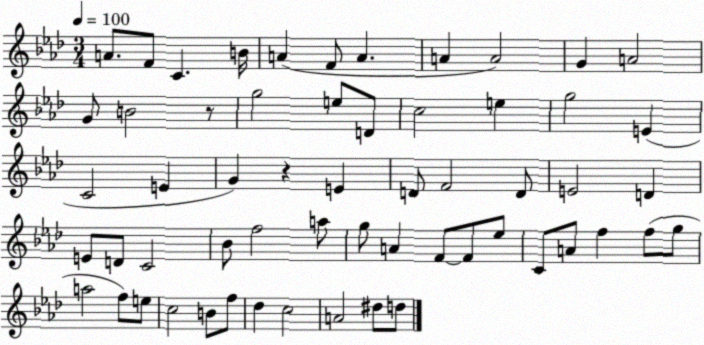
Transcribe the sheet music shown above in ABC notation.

X:1
T:
M:3/4
L:1/8
Q:1/4=100
K:Ab
=A3/2 F C3 =B/2 | (=A2 F =A3 | =A2 =A4) | G2 =A4 |
G =B4 z | g4 =e =D | c4 =e2 | g4 (=E2 |
C4 =E2 | G2) z2 =E2 | =D F4 =D | =E4 =D2 |
=E =D C4 | B f4 =a | g =A2 F- F e | C =A f2 (f g |
=a4 f) =e | c4 =B f | d2 c4 | =A4 ^d =d |]